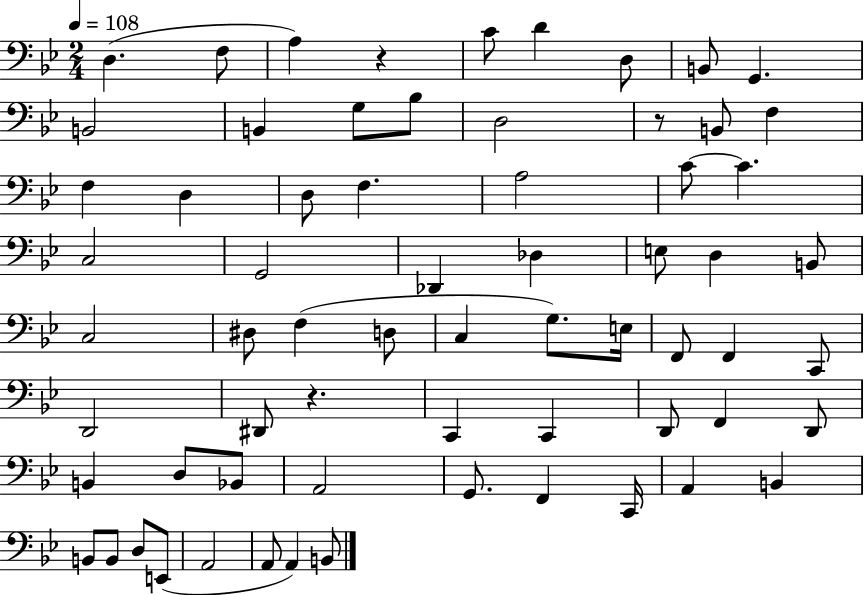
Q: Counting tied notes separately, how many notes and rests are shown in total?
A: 66